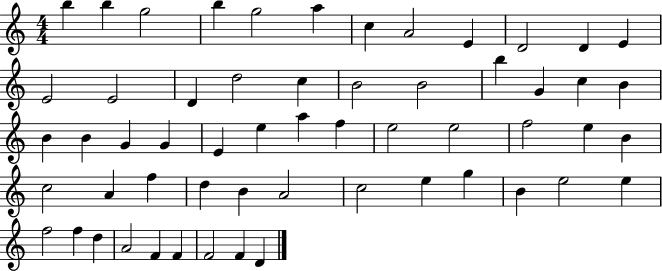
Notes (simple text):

B5/q B5/q G5/h B5/q G5/h A5/q C5/q A4/h E4/q D4/h D4/q E4/q E4/h E4/h D4/q D5/h C5/q B4/h B4/h B5/q G4/q C5/q B4/q B4/q B4/q G4/q G4/q E4/q E5/q A5/q F5/q E5/h E5/h F5/h E5/q B4/q C5/h A4/q F5/q D5/q B4/q A4/h C5/h E5/q G5/q B4/q E5/h E5/q F5/h F5/q D5/q A4/h F4/q F4/q F4/h F4/q D4/q